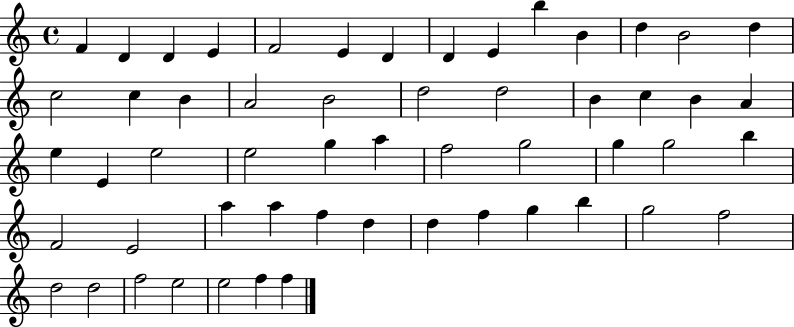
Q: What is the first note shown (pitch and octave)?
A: F4